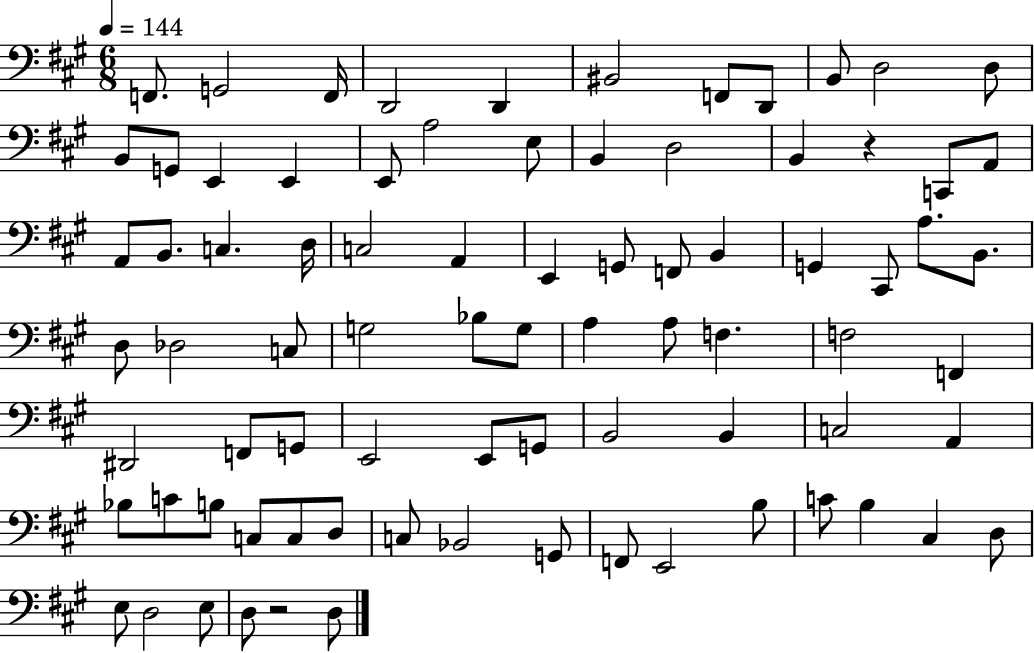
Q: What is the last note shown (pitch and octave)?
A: D3